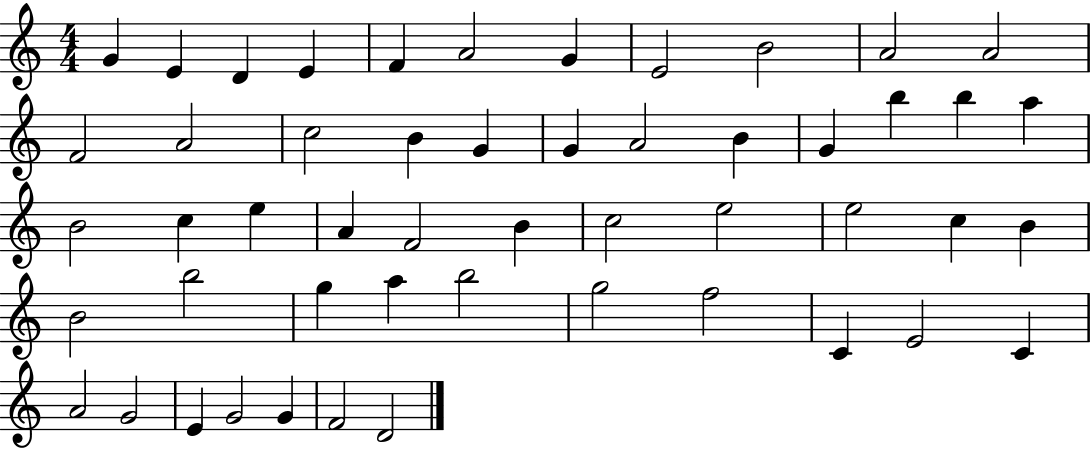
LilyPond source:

{
  \clef treble
  \numericTimeSignature
  \time 4/4
  \key c \major
  g'4 e'4 d'4 e'4 | f'4 a'2 g'4 | e'2 b'2 | a'2 a'2 | \break f'2 a'2 | c''2 b'4 g'4 | g'4 a'2 b'4 | g'4 b''4 b''4 a''4 | \break b'2 c''4 e''4 | a'4 f'2 b'4 | c''2 e''2 | e''2 c''4 b'4 | \break b'2 b''2 | g''4 a''4 b''2 | g''2 f''2 | c'4 e'2 c'4 | \break a'2 g'2 | e'4 g'2 g'4 | f'2 d'2 | \bar "|."
}